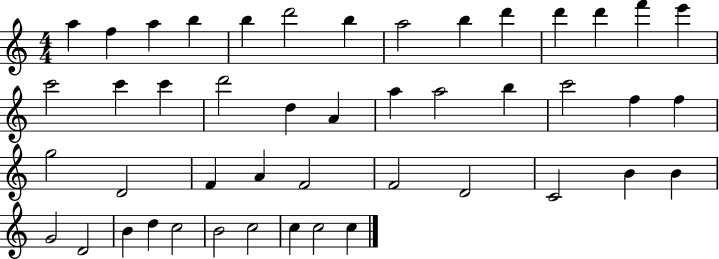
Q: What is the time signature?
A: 4/4